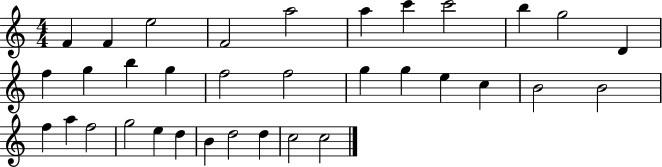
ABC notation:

X:1
T:
M:4/4
L:1/8
K:C
F2 F2 e4 | F4 a4 | a2 c'2 c'4 | b2 g4 D2 |
f2 g2 b2 g2 | f4 f4 | g2 g2 e2 c2 | B4 B4 |
f2 a2 f4 | g4 e2 d2 | B2 d4 d2 | c4 c4 |]